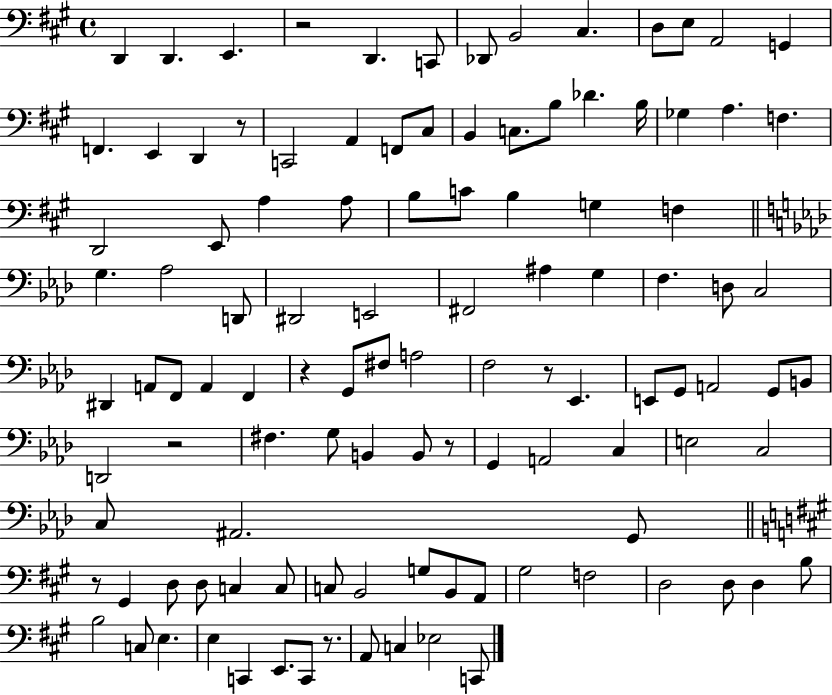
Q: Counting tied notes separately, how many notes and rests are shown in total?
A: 110